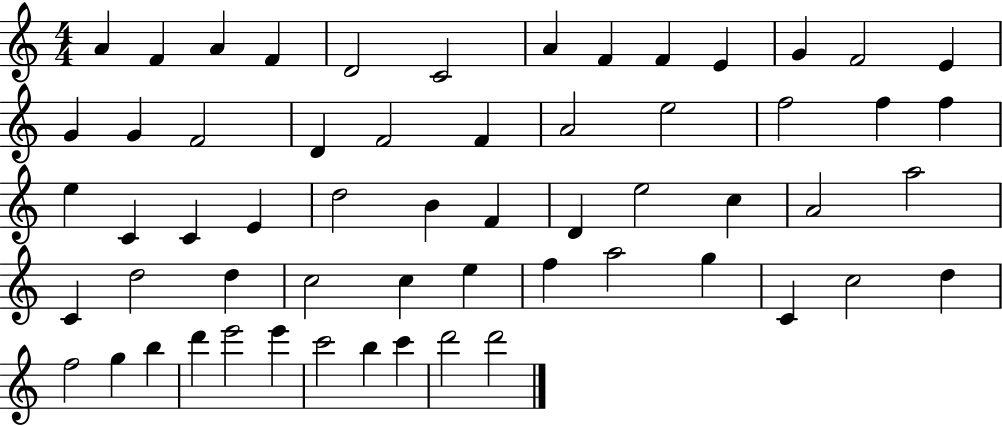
A4/q F4/q A4/q F4/q D4/h C4/h A4/q F4/q F4/q E4/q G4/q F4/h E4/q G4/q G4/q F4/h D4/q F4/h F4/q A4/h E5/h F5/h F5/q F5/q E5/q C4/q C4/q E4/q D5/h B4/q F4/q D4/q E5/h C5/q A4/h A5/h C4/q D5/h D5/q C5/h C5/q E5/q F5/q A5/h G5/q C4/q C5/h D5/q F5/h G5/q B5/q D6/q E6/h E6/q C6/h B5/q C6/q D6/h D6/h